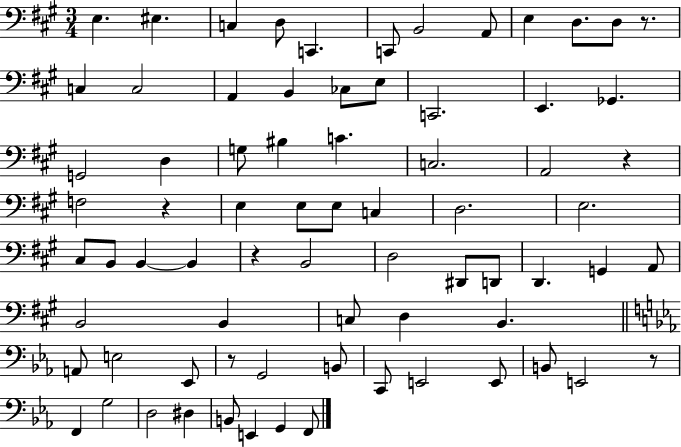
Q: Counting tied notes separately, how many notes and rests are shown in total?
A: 74